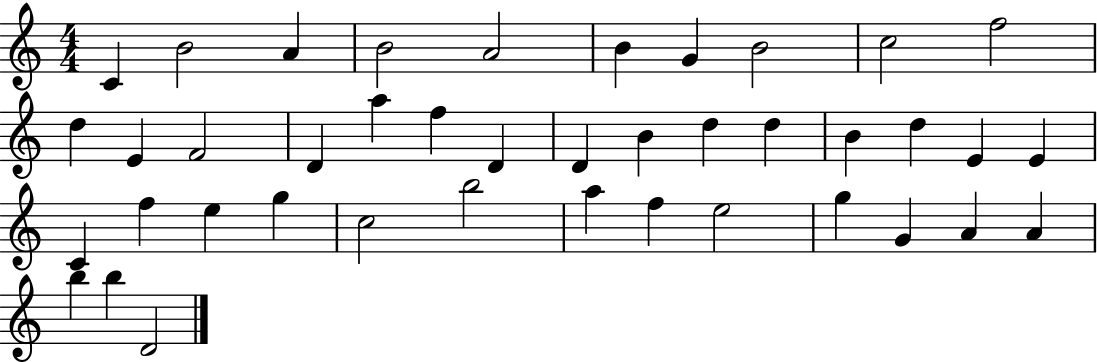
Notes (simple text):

C4/q B4/h A4/q B4/h A4/h B4/q G4/q B4/h C5/h F5/h D5/q E4/q F4/h D4/q A5/q F5/q D4/q D4/q B4/q D5/q D5/q B4/q D5/q E4/q E4/q C4/q F5/q E5/q G5/q C5/h B5/h A5/q F5/q E5/h G5/q G4/q A4/q A4/q B5/q B5/q D4/h